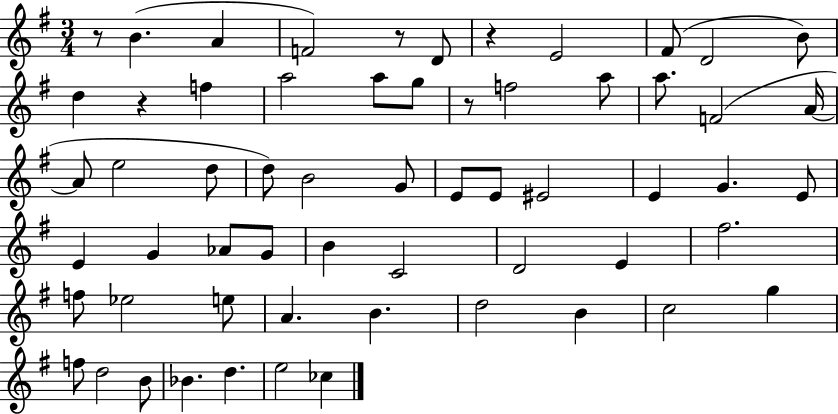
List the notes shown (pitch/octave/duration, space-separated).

R/e B4/q. A4/q F4/h R/e D4/e R/q E4/h F#4/e D4/h B4/e D5/q R/q F5/q A5/h A5/e G5/e R/e F5/h A5/e A5/e. F4/h A4/s A4/e E5/h D5/e D5/e B4/h G4/e E4/e E4/e E#4/h E4/q G4/q. E4/e E4/q G4/q Ab4/e G4/e B4/q C4/h D4/h E4/q F#5/h. F5/e Eb5/h E5/e A4/q. B4/q. D5/h B4/q C5/h G5/q F5/e D5/h B4/e Bb4/q. D5/q. E5/h Cb5/q